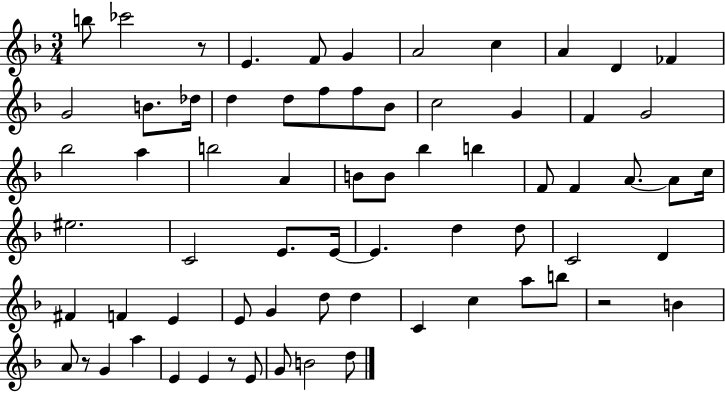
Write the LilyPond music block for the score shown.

{
  \clef treble
  \numericTimeSignature
  \time 3/4
  \key f \major
  b''8 ces'''2 r8 | e'4. f'8 g'4 | a'2 c''4 | a'4 d'4 fes'4 | \break g'2 b'8. des''16 | d''4 d''8 f''8 f''8 bes'8 | c''2 g'4 | f'4 g'2 | \break bes''2 a''4 | b''2 a'4 | b'8 b'8 bes''4 b''4 | f'8 f'4 a'8.~ a'8 c''16 | \break eis''2. | c'2 e'8. e'16~ | e'4. d''4 d''8 | c'2 d'4 | \break fis'4 f'4 e'4 | e'8 g'4 d''8 d''4 | c'4 c''4 a''8 b''8 | r2 b'4 | \break a'8 r8 g'4 a''4 | e'4 e'4 r8 e'8 | g'8 b'2 d''8 | \bar "|."
}